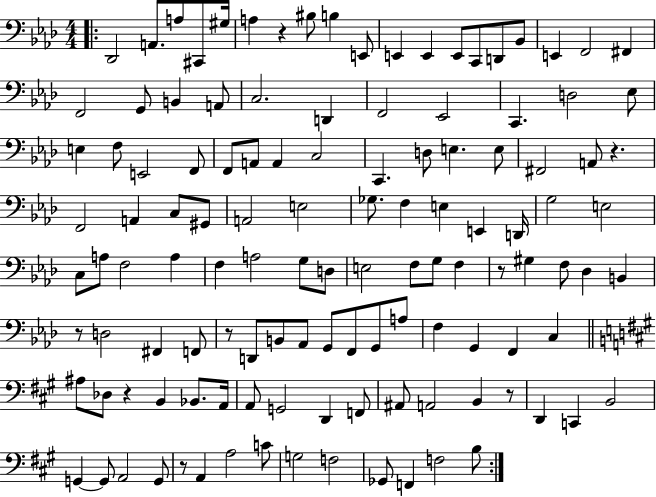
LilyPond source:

{
  \clef bass
  \numericTimeSignature
  \time 4/4
  \key aes \major
  \repeat volta 2 { \bar ".|:" des,2 a,8. a8 cis,8 gis16 | a4 r4 bis8 b4 e,8 | e,4 e,4 e,8 c,8 d,8 bes,8 | e,4 f,2 fis,4 | \break f,2 g,8 b,4 a,8 | c2. d,4 | f,2 ees,2 | c,4. d2 ees8 | \break e4 f8 e,2 f,8 | f,8 a,8 a,4 c2 | c,4. d8 e4. e8 | fis,2 a,8 r4. | \break f,2 a,4 c8 gis,8 | a,2 e2 | ges8. f4 e4 e,4 d,16 | g2 e2 | \break c8 a8 f2 a4 | f4 a2 g8 d8 | e2 f8 g8 f4 | r8 gis4 f8 des4 b,4 | \break r8 d2 fis,4 f,8 | r8 d,8 b,8 aes,8 g,8 f,8 g,8 a8 | f4 g,4 f,4 c4 | \bar "||" \break \key a \major ais8 des8 r4 b,4 bes,8. a,16 | a,8 g,2 d,4 f,8 | ais,8 a,2 b,4 r8 | d,4 c,4 b,2 | \break g,4~ g,8 a,2 g,8 | r8 a,4 a2 c'8 | g2 f2 | ges,8 f,4 f2 b8 | \break }
}